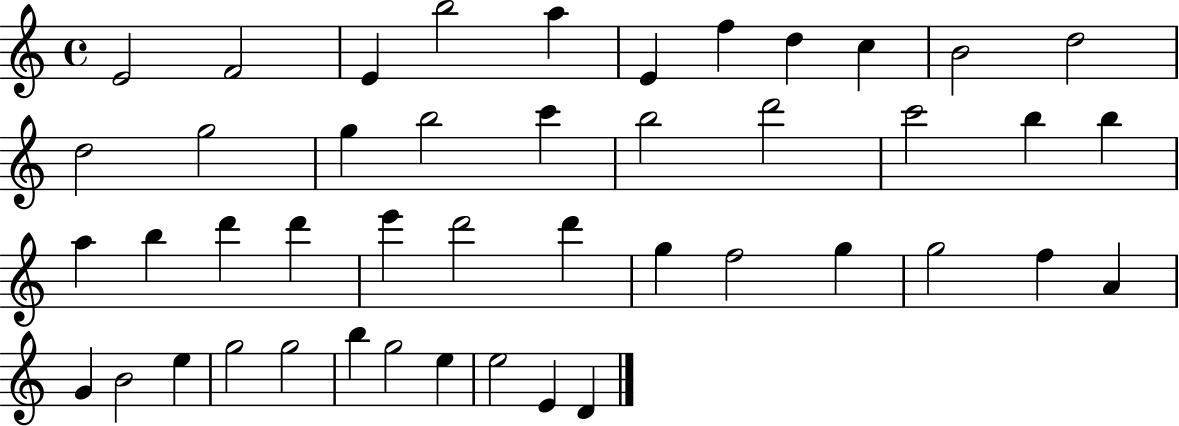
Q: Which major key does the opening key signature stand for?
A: C major